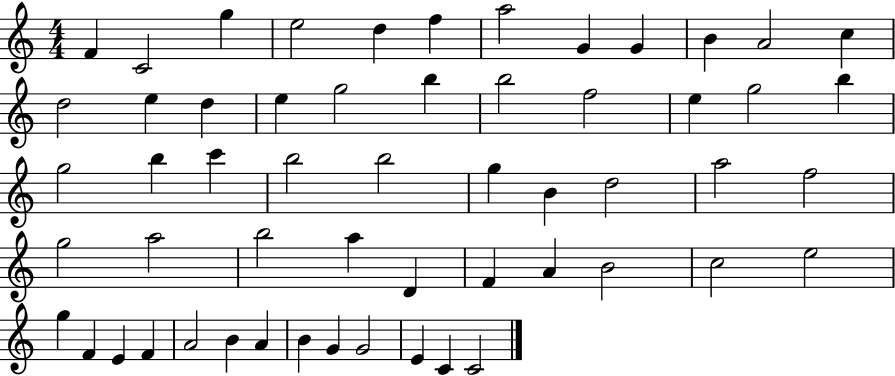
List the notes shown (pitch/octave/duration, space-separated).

F4/q C4/h G5/q E5/h D5/q F5/q A5/h G4/q G4/q B4/q A4/h C5/q D5/h E5/q D5/q E5/q G5/h B5/q B5/h F5/h E5/q G5/h B5/q G5/h B5/q C6/q B5/h B5/h G5/q B4/q D5/h A5/h F5/h G5/h A5/h B5/h A5/q D4/q F4/q A4/q B4/h C5/h E5/h G5/q F4/q E4/q F4/q A4/h B4/q A4/q B4/q G4/q G4/h E4/q C4/q C4/h